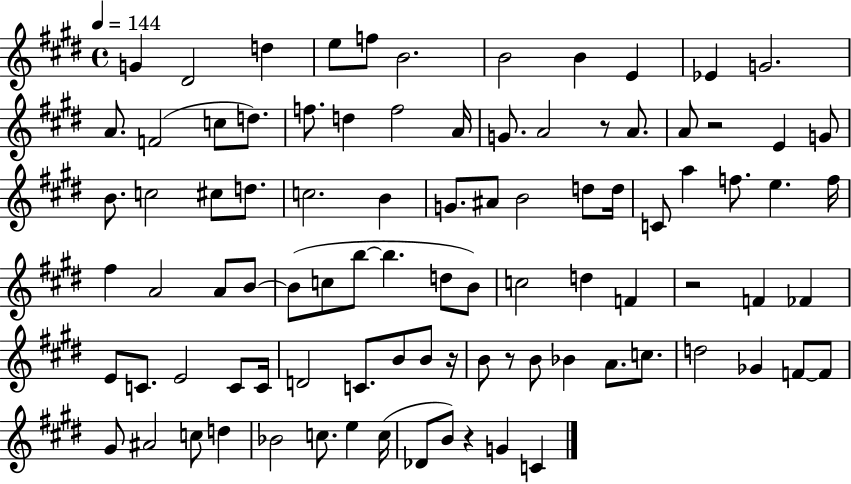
{
  \clef treble
  \time 4/4
  \defaultTimeSignature
  \key e \major
  \tempo 4 = 144
  g'4 dis'2 d''4 | e''8 f''8 b'2. | b'2 b'4 e'4 | ees'4 g'2. | \break a'8. f'2( c''8 d''8.) | f''8. d''4 f''2 a'16 | g'8. a'2 r8 a'8. | a'8 r2 e'4 g'8 | \break b'8. c''2 cis''8 d''8. | c''2. b'4 | g'8. ais'8 b'2 d''8 d''16 | c'8 a''4 f''8. e''4. f''16 | \break fis''4 a'2 a'8 b'8~ | b'8( c''8 b''8~ b''4. d''8 b'8) | c''2 d''4 f'4 | r2 f'4 fes'4 | \break e'8 c'8. e'2 c'8 c'16 | d'2 c'8. b'8 b'8 r16 | b'8 r8 b'8 bes'4 a'8. c''8. | d''2 ges'4 f'8~ f'8 | \break gis'8 ais'2 c''8 d''4 | bes'2 c''8. e''4 c''16( | des'8 b'8) r4 g'4 c'4 | \bar "|."
}